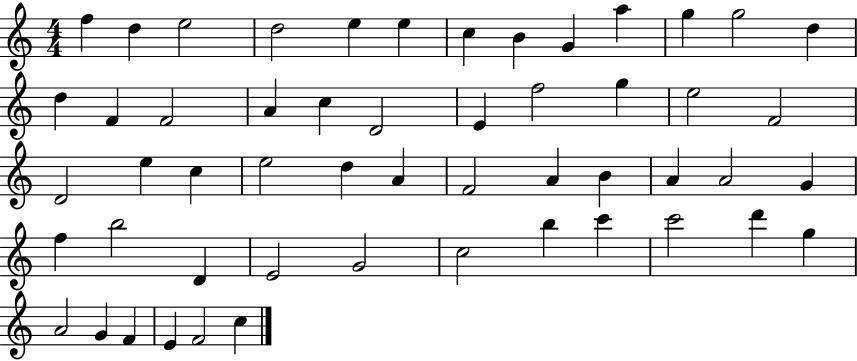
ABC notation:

X:1
T:
M:4/4
L:1/8
K:C
f2 d2 e4 | d4 e2 e2 | c2 B2 G2 a2 | g2 g4 d2 |
d2 F2 F4 | A2 c2 D4 | E2 f4 g2 | e4 F4 |
D4 e2 c2 | e4 d2 A2 | F4 A2 B2 | A2 A4 G2 |
f2 b4 D2 | E4 G4 | c4 b2 c'2 | c'4 d'2 g2 |
A4 G2 F2 | E2 F4 c2 |]